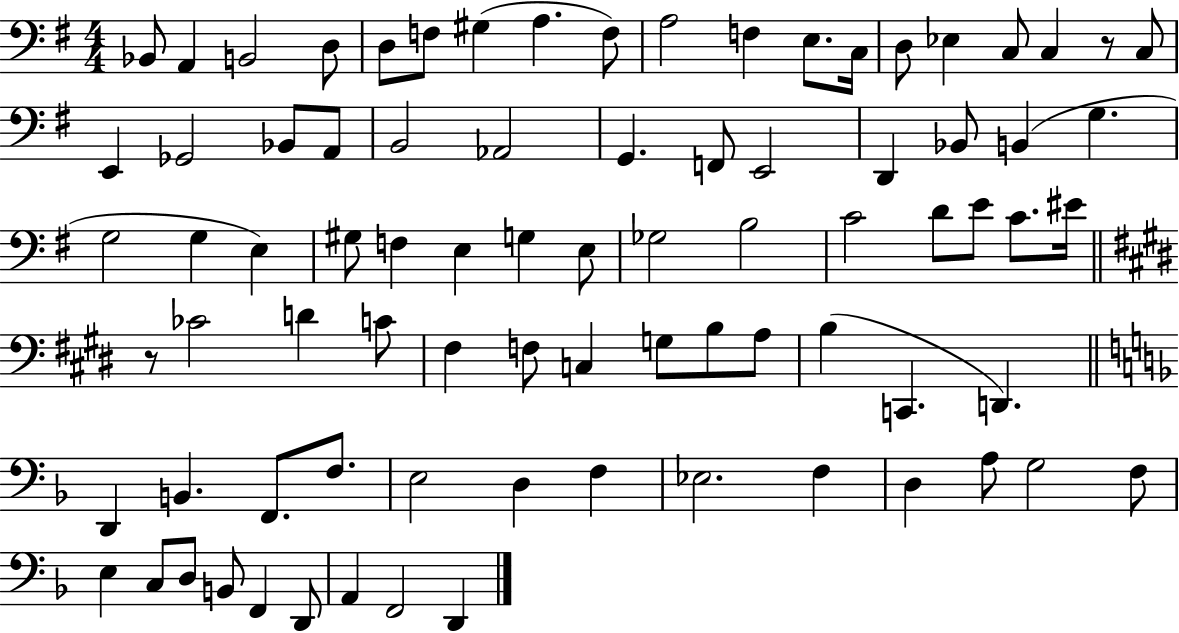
{
  \clef bass
  \numericTimeSignature
  \time 4/4
  \key g \major
  bes,8 a,4 b,2 d8 | d8 f8 gis4( a4. f8) | a2 f4 e8. c16 | d8 ees4 c8 c4 r8 c8 | \break e,4 ges,2 bes,8 a,8 | b,2 aes,2 | g,4. f,8 e,2 | d,4 bes,8 b,4( g4. | \break g2 g4 e4) | gis8 f4 e4 g4 e8 | ges2 b2 | c'2 d'8 e'8 c'8. eis'16 | \break \bar "||" \break \key e \major r8 ces'2 d'4 c'8 | fis4 f8 c4 g8 b8 a8 | b4( c,4. d,4.) | \bar "||" \break \key d \minor d,4 b,4. f,8. f8. | e2 d4 f4 | ees2. f4 | d4 a8 g2 f8 | \break e4 c8 d8 b,8 f,4 d,8 | a,4 f,2 d,4 | \bar "|."
}